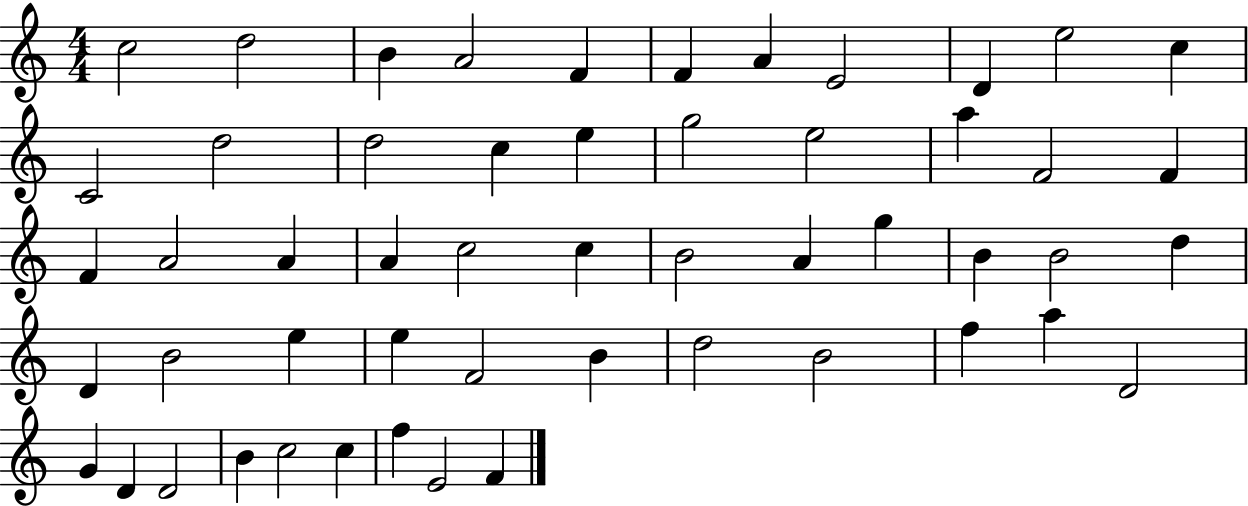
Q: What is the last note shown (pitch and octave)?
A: F4